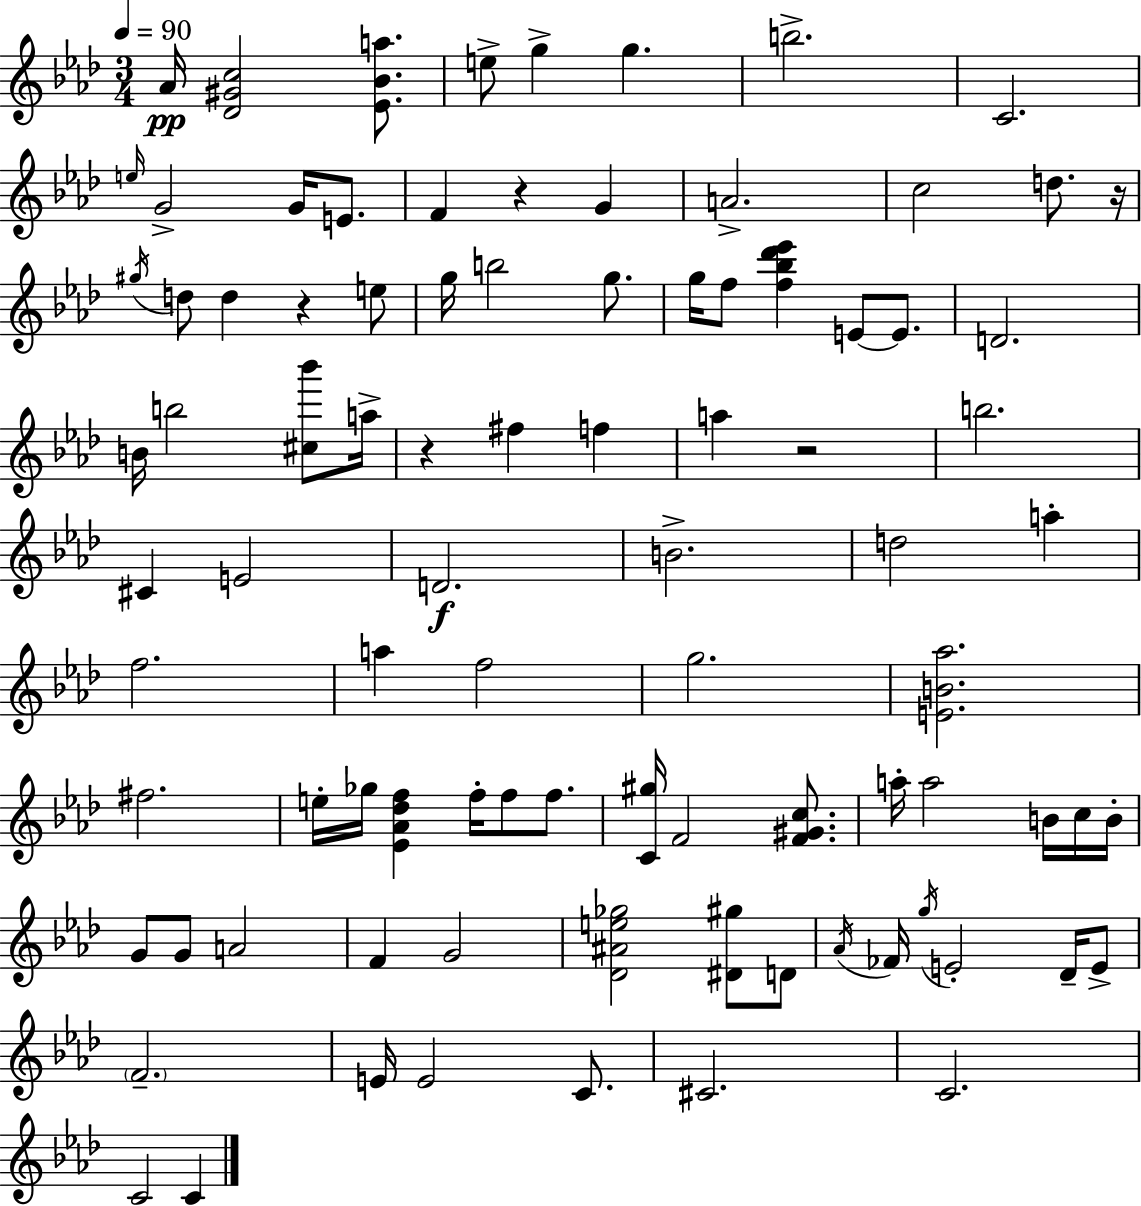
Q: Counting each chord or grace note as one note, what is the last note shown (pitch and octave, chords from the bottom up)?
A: C4